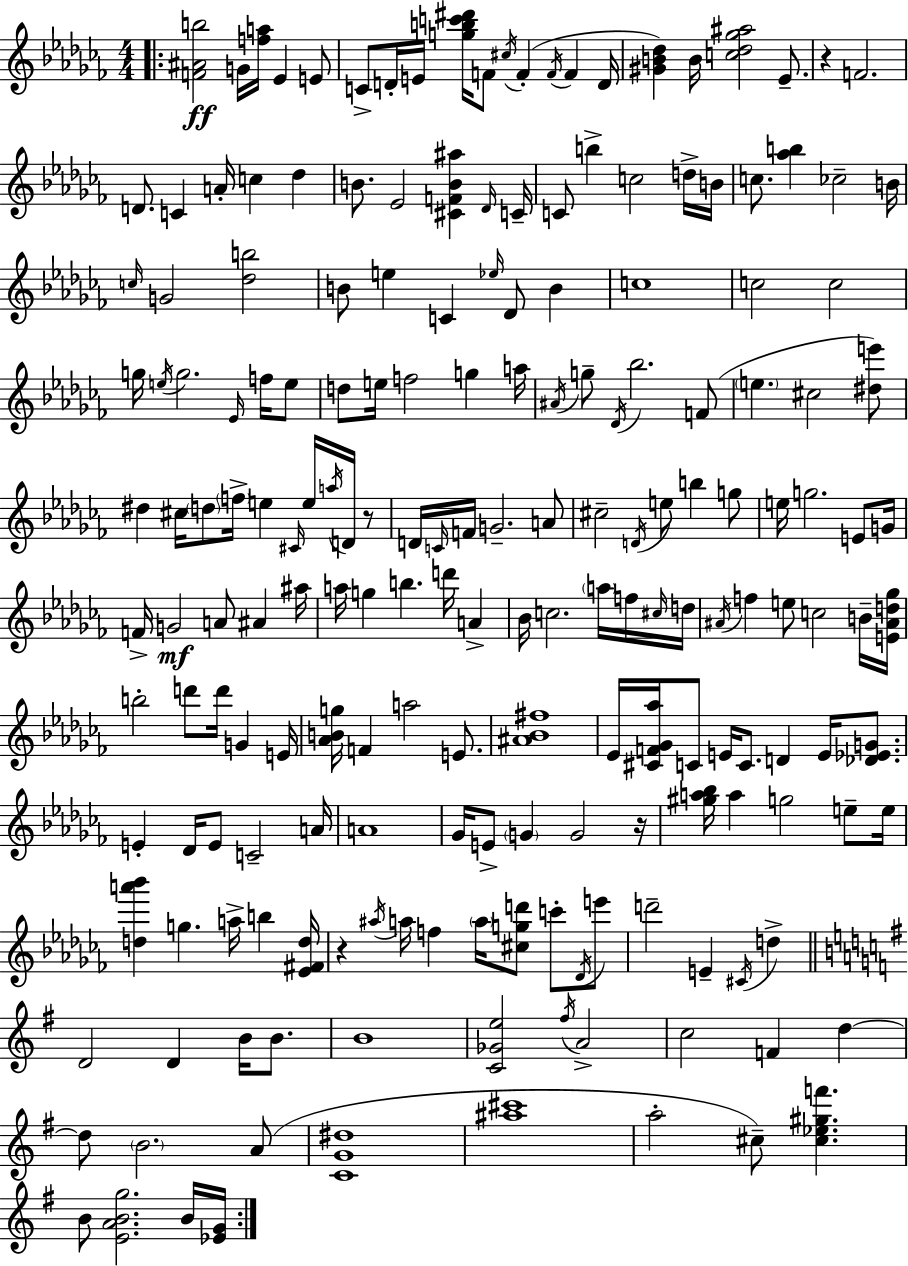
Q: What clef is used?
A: treble